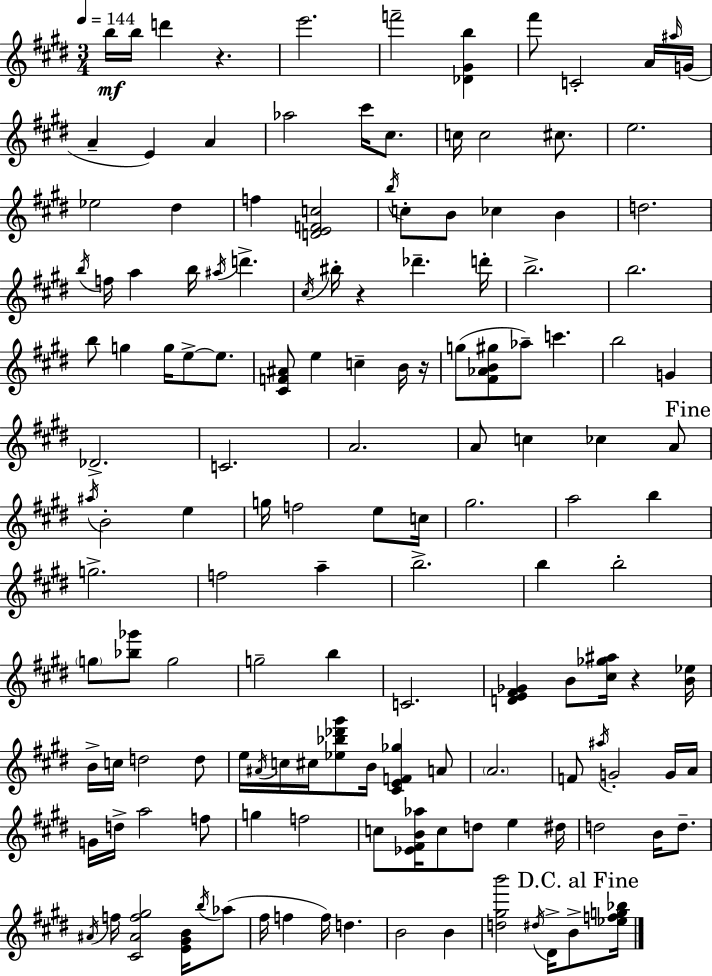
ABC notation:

X:1
T:
M:3/4
L:1/8
Q:1/4=144
K:E
!mf!b/2 b/2 =d'2 z3 | e'6 | !tenuto!=f'4 [_DGb]2 | f' .=C4 A/2 {^a/2} (=G/2 |
!tenuto!A2 E2) A2 | _a4 c'/2 c3/2 | =c/2 =c4 ^c3/2 | e6 |
_e4 d2 | =f2 [=DE=F=c]4 | {/b/2} .=c B _c2 B2 | =d6 |
{/b/2} =f/2 a2 b/2 {/^a/2} !accent!=d'3 | {/c/2} .^b/2 z2 !tenuto!_d'3 .=d'/2 | !accent!b6 | b6 |
b =g2 =g/2 !accent!e- e3/2 | [C=F^A] e2 !tenuto!=c2 B/2 z/2 | (=g [F_AB^g] !tenuto!_a) =c'3 | b4 =G2 |
!accent!_D6 | =C6 | A6 | A =c2 _c2 A "^Fine"|
{/^a/2} .B4 e2 | =g/2 =f4 e =c/2 | g6 | a4 b2 |
!accent!=g6 | =f4 !tenuto!a2 | !accent!b6 | b2 .b4 |
=g [_b_g'] =g4 | !tenuto!=g4 b2 | =C6 | [=DEF_G]2 B [c_g^a]/2 z2 [B_e]/2 |
!accent!B/2 =c/2 =d4 =d | e/2 {/^A/2} =c/2 ^c/2 [_e_b_d'g'] =B/2 [^C=E=F_g]2 =A | A6 | =F {/^a/2} .=G4 =G/2 =A/2 |
=G/2 !accent!=d/2 a4 =f | =g2 =f4 | =c [_EFB_a]/2 =c =d =e2 ^d/2 | =d4 B/2 !tenuto!=d3/2 |
{/^A/2} =f/2 [C^A=fg]4 [EGB]/2 {/b/2} (_a | f/2 =f2 =f/2) =d3 | B4 B2 | [=dgb']4 {/^d/2} !accent!^D/2 !accent!B [_e=f=g_b]/2 "^D.C. al Fine"|]